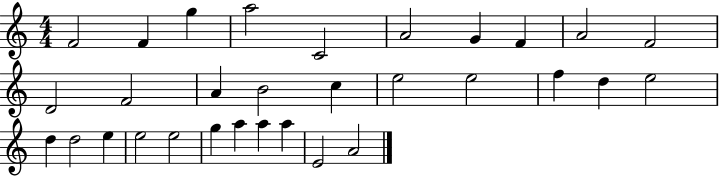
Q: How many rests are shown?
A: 0